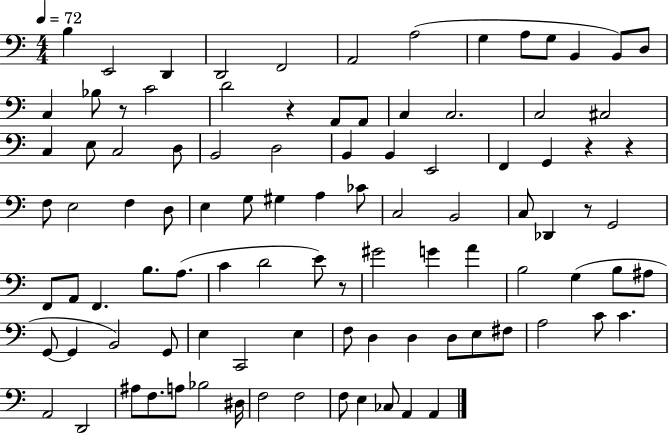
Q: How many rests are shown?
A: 6